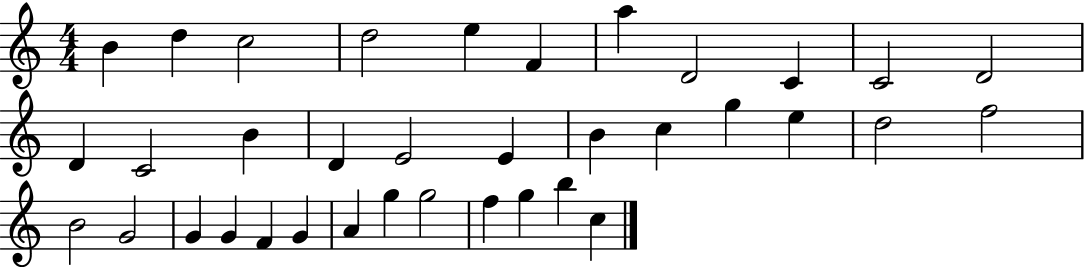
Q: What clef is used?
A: treble